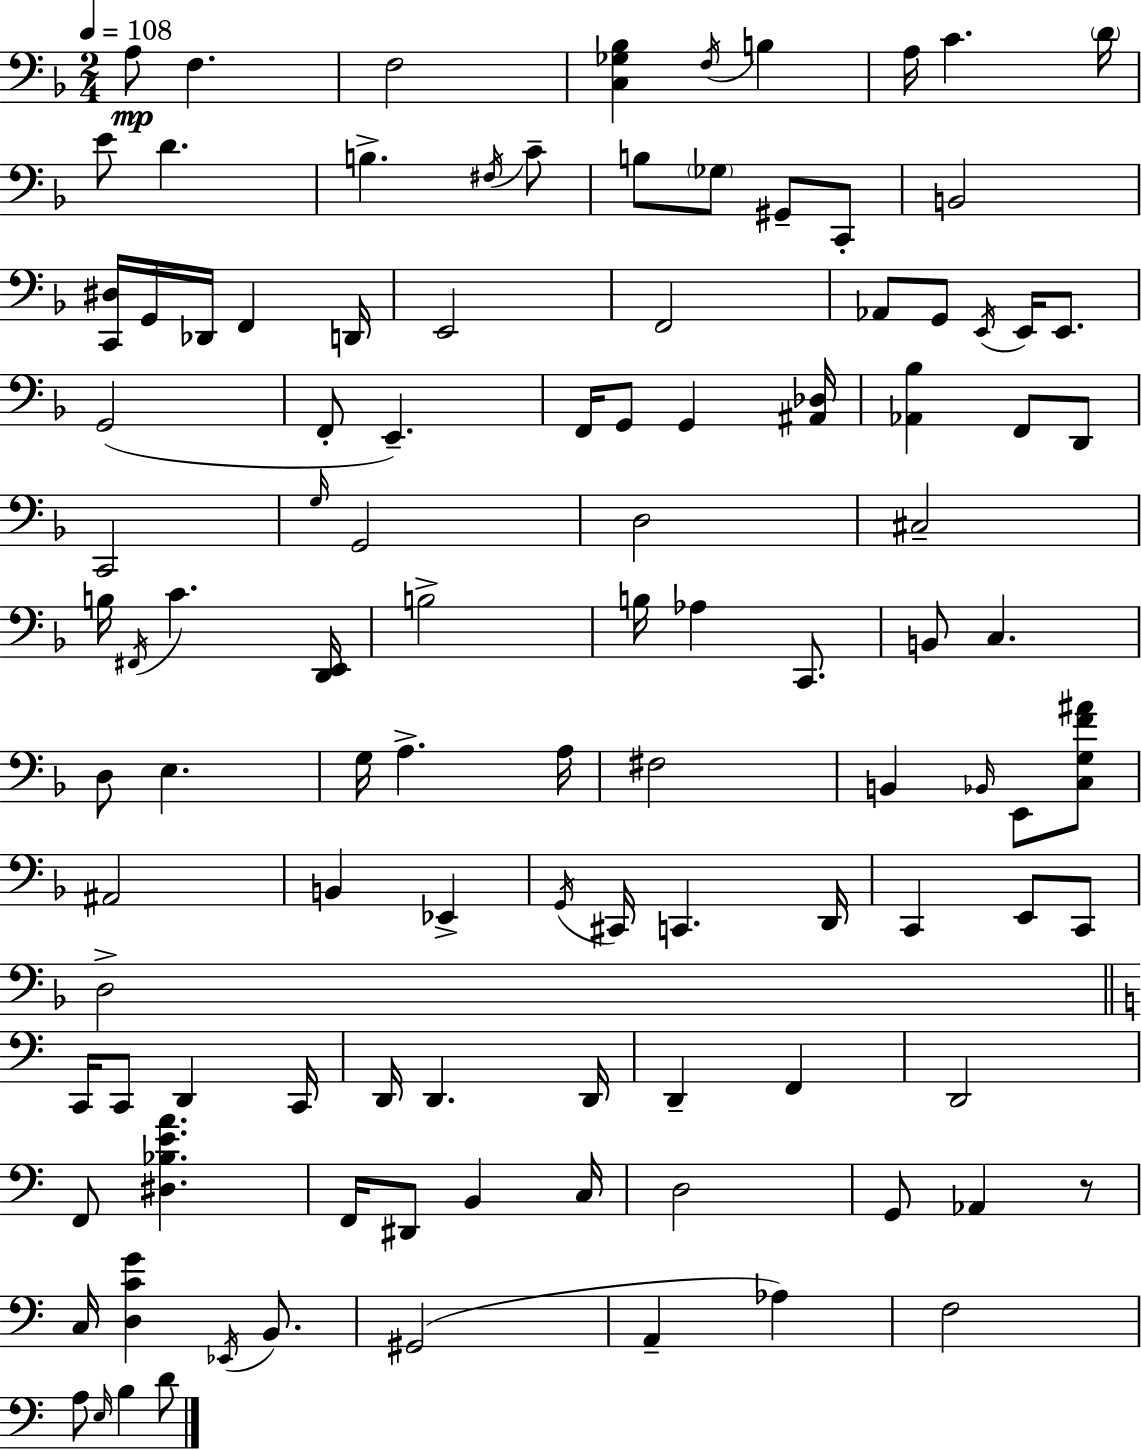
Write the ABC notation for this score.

X:1
T:
M:2/4
L:1/8
Q:1/4=108
K:Dm clef=bass
!mp!A, F,3 | F,4 | [C,_G,B,]2 {/F,/2} =B,2 | A,/2 C3 D/2 |
E D3 | !accent!=B,3 {/^F,/2} !tenuto!C | =B, _G, !tenuto!^G,, .C,, | =B,,4 |
[C,,^D,]/2 G,,/2 _D,,/2 F,,2 =D,,/2 | E,,4 | F,,4 | _A,, G,, {/E,,/2} E,,/2 E,,3/2 |
(G,,4 | .F,, !tenuto!E,,3) | F,,/2 G,, G,,2 [^A,,_D,]/2 | [_A,,B,]2 F,, D,, |
C,,4 | {G,/2} G,,4 | D,4 | !tenuto!^C,4 |
=B,/2 {/^F,,/2} C3 [D,,E,,]/2 | !accent!=B,4 | =B,/2 _A,2 C,,3/2 | =B,, C,3 |
D, E,3 | G,/2 !accent!A,3 A,/2 | ^F,4 | =B,,2 {_B,,/2} E,, [C,G,F^A] |
^A,,4 | =B,,2 !accent!_E,,2 | {/G,,/2} ^C,,/2 =C,,3 D,,/2 | C,,2 E,, C,, |
!accent!D,4 ||
K:C clef=bass
C,,/2 C,, D,,2 C,,/2 | D,,/2 D,,3 D,,/2 | !tenuto!D,,2 F,,2 | D,,4 |
F,, [^D,_B,EA]3 | F,,/2 ^D,, B,,2 C,/2 | D,4 | G,, _A,,2 z |
C,/2 [D,CG]2 {/_E,,/2} B,,3/2 | (^G,,4 | !tenuto!A,,2 _A,2) | F,4 |
A, {E,/2} B,2 D |]